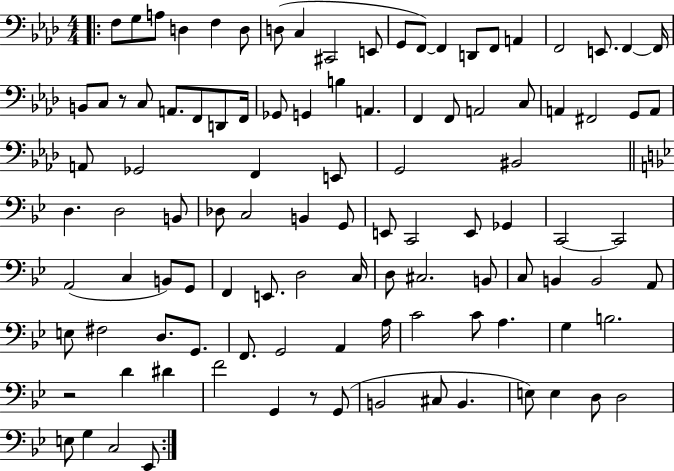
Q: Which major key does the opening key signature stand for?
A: Ab major